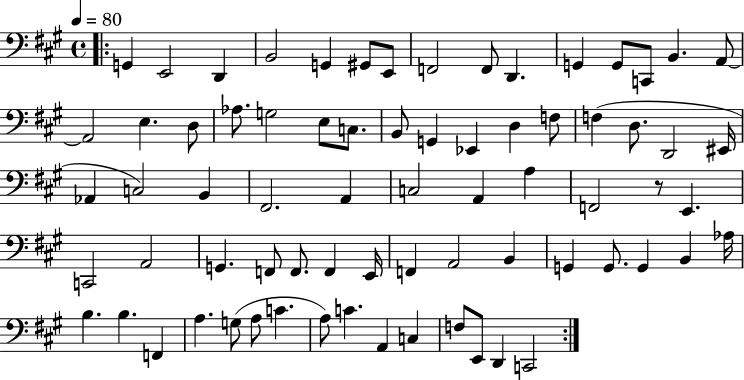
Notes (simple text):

G2/q E2/h D2/q B2/h G2/q G#2/e E2/e F2/h F2/e D2/q. G2/q G2/e C2/e B2/q. A2/e A2/h E3/q. D3/e Ab3/e. G3/h E3/e C3/e. B2/e G2/q Eb2/q D3/q F3/e F3/q D3/e. D2/h E#2/s Ab2/q C3/h B2/q F#2/h. A2/q C3/h A2/q A3/q F2/h R/e E2/q. C2/h A2/h G2/q. F2/e F2/e. F2/q E2/s F2/q A2/h B2/q G2/q G2/e. G2/q B2/q Ab3/s B3/q. B3/q. F2/q A3/q. G3/e A3/e C4/q. A3/e C4/q. A2/q C3/q F3/e E2/e D2/q C2/h